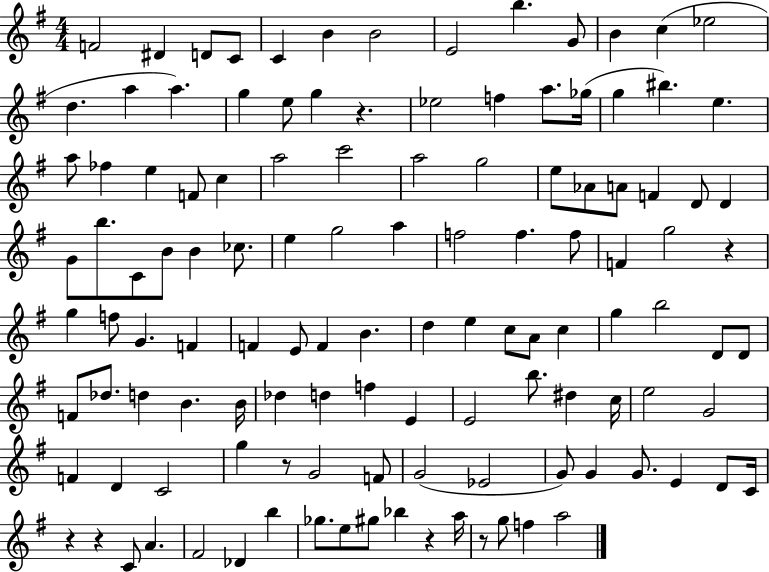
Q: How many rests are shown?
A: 7